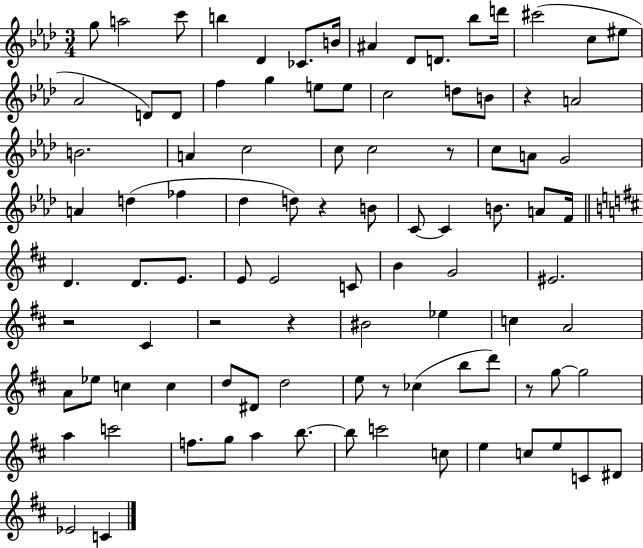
G5/e A5/h C6/e B5/q Db4/q Cb4/e. B4/s A#4/q Db4/e D4/e. Bb5/e D6/s C#6/h C5/e E#5/e Ab4/h D4/e D4/e F5/q G5/q E5/e E5/e C5/h D5/e B4/e R/q A4/h B4/h. A4/q C5/h C5/e C5/h R/e C5/e A4/e G4/h A4/q D5/q Fb5/q Db5/q D5/e R/q B4/e C4/e C4/q B4/e. A4/e F4/s D4/q. D4/e. E4/e. E4/e E4/h C4/e B4/q G4/h E#4/h. R/h C#4/q R/h R/q B#4/h Eb5/q C5/q A4/h A4/e Eb5/e C5/q C5/q D5/e D#4/e D5/h E5/e R/e Cb5/q B5/e D6/e R/e G5/e G5/h A5/q C6/h F5/e. G5/e A5/q B5/e. B5/e C6/h C5/e E5/q C5/e E5/e C4/e D#4/e Eb4/h C4/q